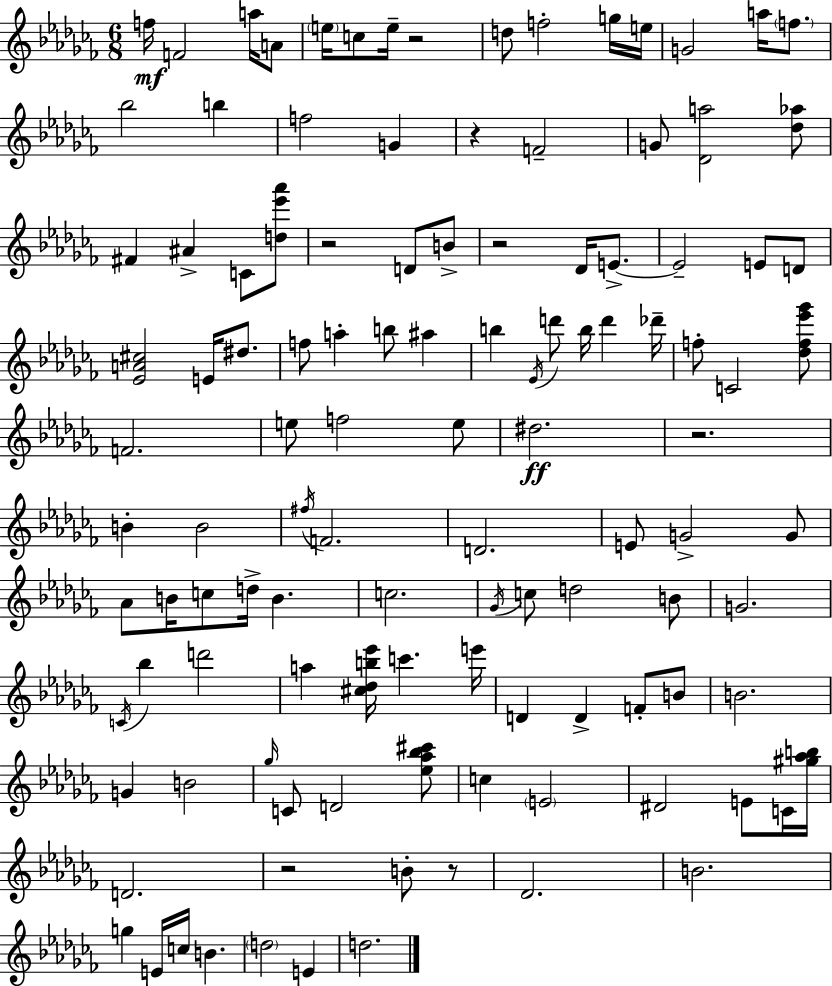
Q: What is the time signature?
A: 6/8